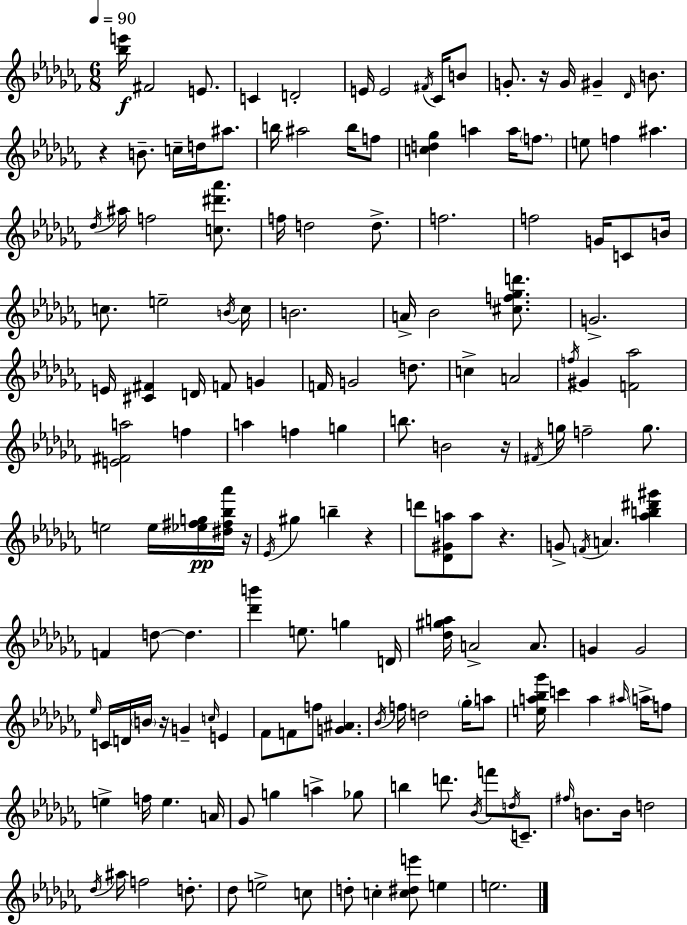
[Bb5,E6]/s F#4/h E4/e. C4/q D4/h E4/s E4/h {F#4/s} Cb4/s B4/e G4/e. R/s G4/s G#4/q {Db4/s} B4/e. R/q B4/e. C5/s D5/s A#5/e. B5/s A#5/h B5/s F5/e [C5,D5,Gb5]/q A5/q A5/s F5/e. E5/e F5/q A#5/q. {Db5/s} A#5/s F5/h [C5,D#6,Ab6]/e. F5/s D5/h D5/e. F5/h. F5/h G4/s C4/e B4/s C5/e. E5/h {B4/s} C5/s B4/h. A4/s Bb4/h [C#5,F5,Gb5,D6]/e. G4/h. E4/s [C#4,F#4]/q D4/s F4/e G4/q F4/s G4/h D5/e. C5/q A4/h {F5/s} G#4/q [F4,Ab5]/h [E4,F#4,A5]/h F5/q A5/q F5/q G5/q B5/e. B4/h R/s {F#4/s} G5/s F5/h G5/e. E5/h E5/s [Eb5,F#5,G5]/s [D#5,F#5,Bb5,Ab6]/s R/s {Eb4/s} G#5/q B5/q R/q D6/e [Db4,G#4,A5]/e A5/e R/q. G4/e {F4/s} A4/q. [Ab5,B5,D#6,G#6]/q F4/q D5/e D5/q. [Db6,B6]/q E5/e. G5/q D4/s [Db5,G#5,A5]/s A4/h A4/e. G4/q G4/h {Eb5/s} C4/s D4/s B4/s R/s G4/q {C5/s} E4/q Fb4/e F4/e F5/e [G4,A#4]/q. {Bb4/s} F5/s D5/h Gb5/s A5/e [E5,A5,Bb5,Gb6]/s C6/q A5/q {A#5/s} A5/s F5/e E5/q F5/s E5/q. A4/s Gb4/e G5/q A5/q Gb5/e B5/q D6/e. {Bb4/s} F6/e {D5/s} C4/e. {F#5/s} B4/e. B4/s D5/h {Db5/s} A#5/s F5/h D5/e. Db5/e E5/h C5/e D5/e C5/q [C5,D#5,E6]/e E5/q E5/h.